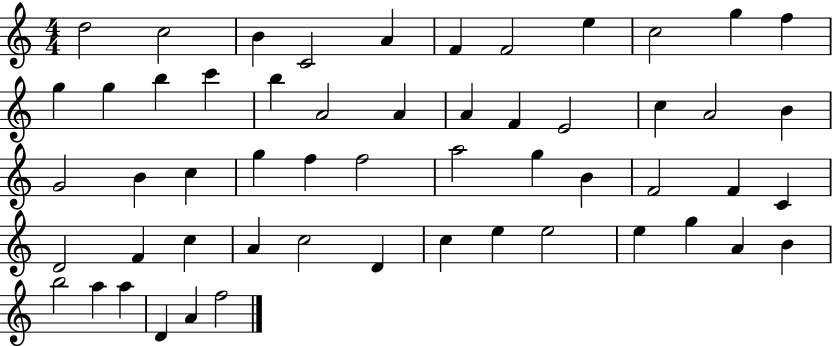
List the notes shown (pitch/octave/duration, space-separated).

D5/h C5/h B4/q C4/h A4/q F4/q F4/h E5/q C5/h G5/q F5/q G5/q G5/q B5/q C6/q B5/q A4/h A4/q A4/q F4/q E4/h C5/q A4/h B4/q G4/h B4/q C5/q G5/q F5/q F5/h A5/h G5/q B4/q F4/h F4/q C4/q D4/h F4/q C5/q A4/q C5/h D4/q C5/q E5/q E5/h E5/q G5/q A4/q B4/q B5/h A5/q A5/q D4/q A4/q F5/h